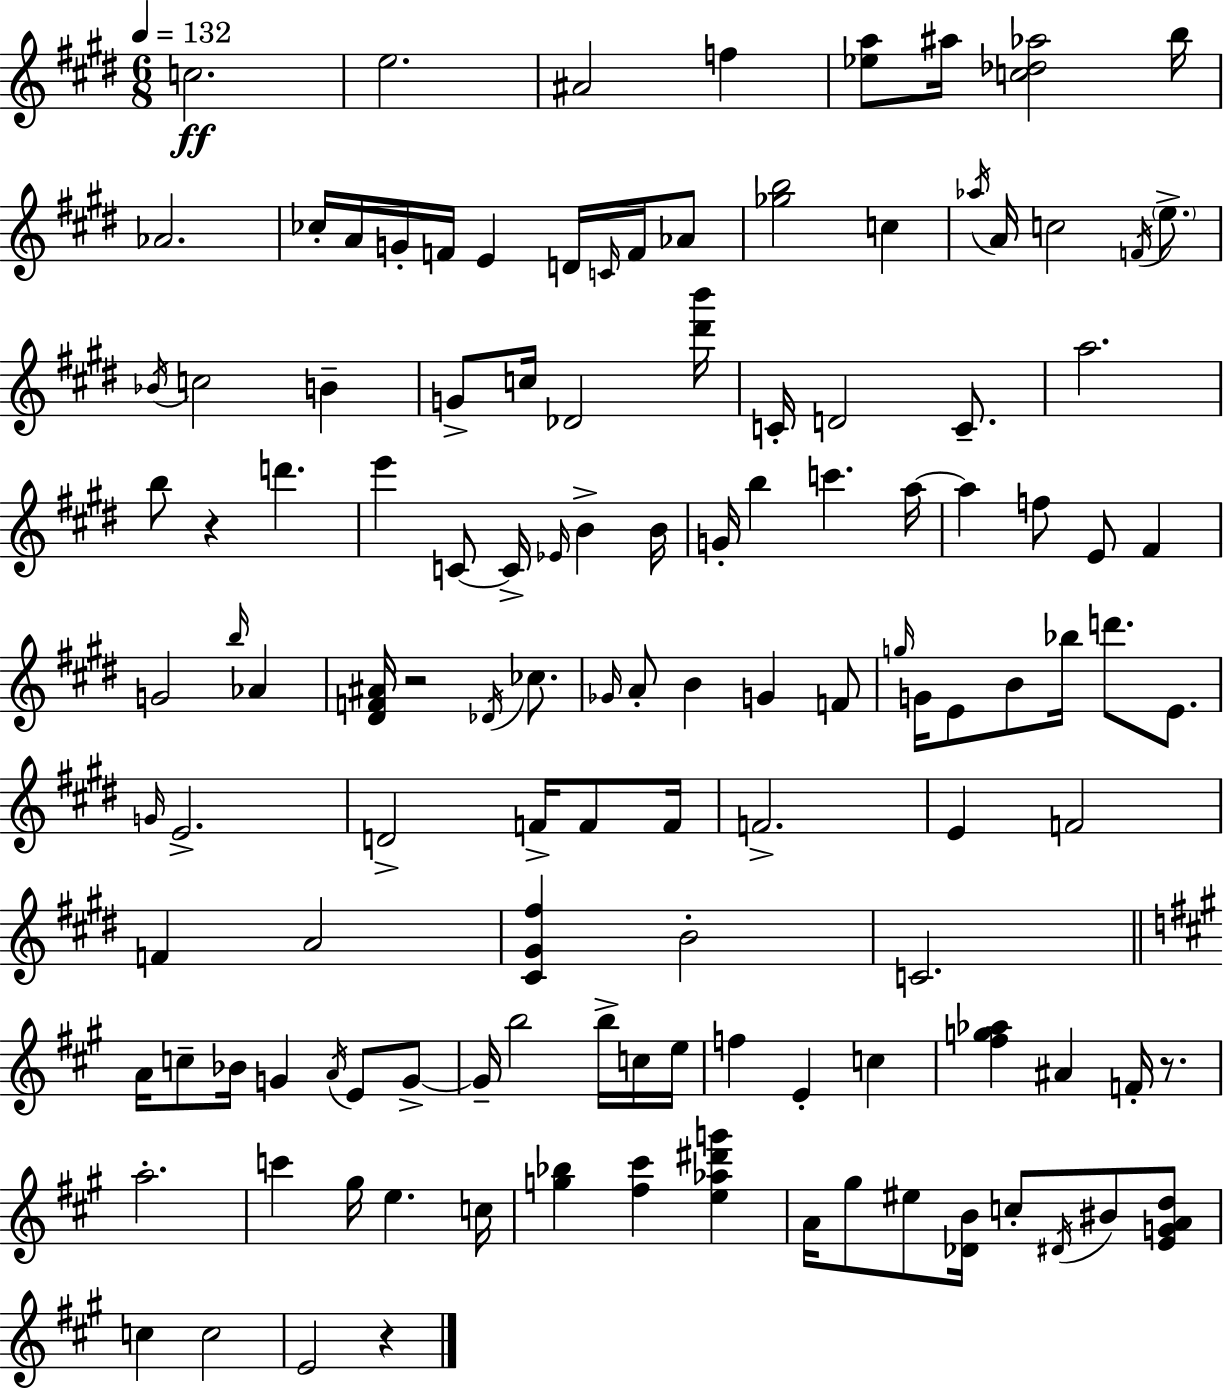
{
  \clef treble
  \numericTimeSignature
  \time 6/8
  \key e \major
  \tempo 4 = 132
  c''2.\ff | e''2. | ais'2 f''4 | <ees'' a''>8 ais''16 <c'' des'' aes''>2 b''16 | \break aes'2. | ces''16-. a'16 g'16-. f'16 e'4 d'16 \grace { c'16 } f'16 aes'8 | <ges'' b''>2 c''4 | \acciaccatura { aes''16 } a'16 c''2 \acciaccatura { f'16 } \parenthesize e''8.-> | \break \acciaccatura { bes'16 } c''2 b'4-- | g'8-> c''16 des'2 <dis''' b'''>16 | c'16-. d'2 c'8.-- | a''2. | \break b''8 r4 d'''4. | e'''4 c'8~ c'16-> \grace { ees'16 } b'4-> b'16 | g'16-. b''4 c'''4. a''16~ | a''4 f''8 e'8 fis'4 | \break g'2 \grace { b''16 } aes'4 | <dis' f' ais'>16 r2 \acciaccatura { des'16 } ces''8. | \grace { ges'16 } a'8-. b'4 g'4 f'8 | \grace { g''16 } g'16 e'8 b'8 bes''16 d'''8. e'8. | \break \grace { g'16 } e'2.-> | d'2-> f'16-> f'8 f'16 | f'2.-> | e'4 f'2 | \break f'4 a'2 | <cis' gis' fis''>4 b'2-. | c'2. | \bar "||" \break \key a \major a'16 c''8-- bes'16 g'4 \acciaccatura { a'16 } e'8 g'8->~ | g'16-- b''2 b''16-> c''16 e''16 | f''4 e'4-. c''4 | <fis'' g'' aes''>4 ais'4 f'16-. r8. | \break a''2.-. | c'''4 gis''16 e''4. c''16 | <g'' bes''>4 <fis'' cis'''>4 <e'' aes'' dis''' g'''>4 | a'16 gis''8 eis''8 <des' b'>16 c''8-. \acciaccatura { dis'16 } bis'8 <e' g' a' d''>8 | \break c''4 c''2 | e'2 r4 | \bar "|."
}